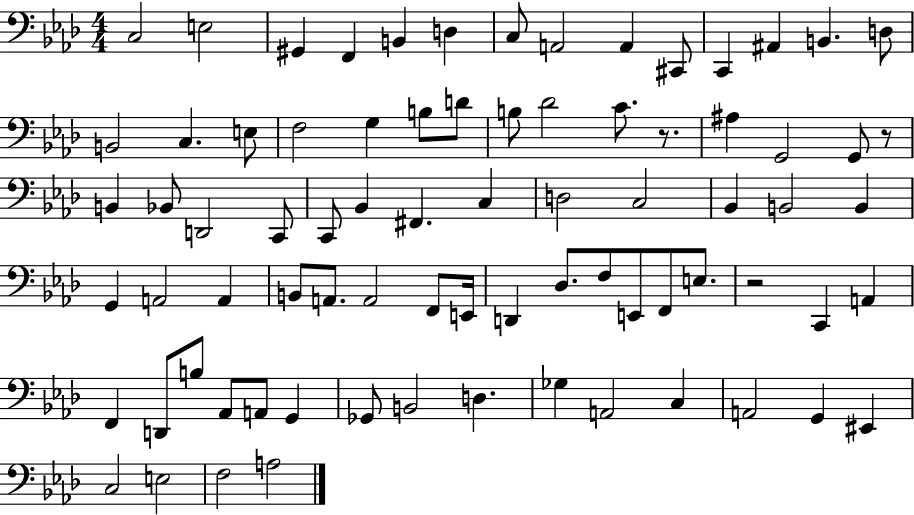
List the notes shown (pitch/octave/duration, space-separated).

C3/h E3/h G#2/q F2/q B2/q D3/q C3/e A2/h A2/q C#2/e C2/q A#2/q B2/q. D3/e B2/h C3/q. E3/e F3/h G3/q B3/e D4/e B3/e Db4/h C4/e. R/e. A#3/q G2/h G2/e R/e B2/q Bb2/e D2/h C2/e C2/e Bb2/q F#2/q. C3/q D3/h C3/h Bb2/q B2/h B2/q G2/q A2/h A2/q B2/e A2/e. A2/h F2/e E2/s D2/q Db3/e. F3/e E2/e F2/e E3/e. R/h C2/q A2/q F2/q D2/e B3/e Ab2/e A2/e G2/q Gb2/e B2/h D3/q. Gb3/q A2/h C3/q A2/h G2/q E#2/q C3/h E3/h F3/h A3/h